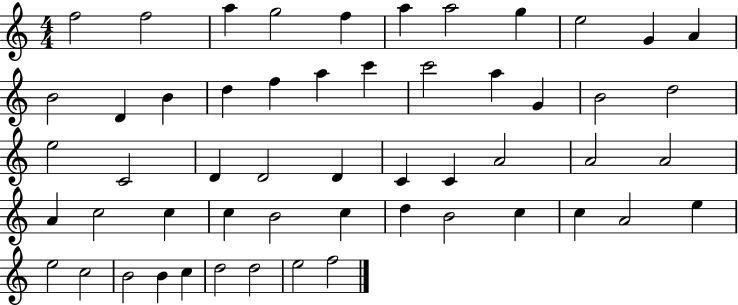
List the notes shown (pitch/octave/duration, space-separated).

F5/h F5/h A5/q G5/h F5/q A5/q A5/h G5/q E5/h G4/q A4/q B4/h D4/q B4/q D5/q F5/q A5/q C6/q C6/h A5/q G4/q B4/h D5/h E5/h C4/h D4/q D4/h D4/q C4/q C4/q A4/h A4/h A4/h A4/q C5/h C5/q C5/q B4/h C5/q D5/q B4/h C5/q C5/q A4/h E5/q E5/h C5/h B4/h B4/q C5/q D5/h D5/h E5/h F5/h